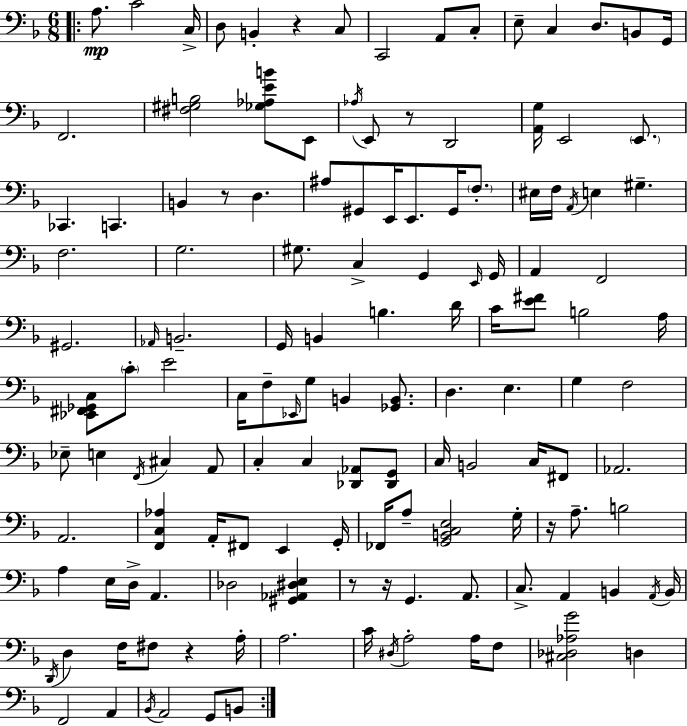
X:1
T:
M:6/8
L:1/8
K:Dm clef=bass
|: !mp!A,3/2 C4 !accent!C,/2 | D, .=B,,2 z2 C, | C,,4 A,, .C, | !tenuto!E, C,2 D,3/2 =B,, G,,/2 |
F,,6 | [^F,^G,=B,]4 [_G,_A,E=B] E,, | {/_A,/2} E,, z D,,4 | [A,,G,]/2 E,,4 E,,3/2 |
_C,,3 =C,,3 | =B,,2 z D,3 | ^A, ^G,, E,,/2 E,,3/2 ^G,,/2 .F,3/2 | ^E,/2 F,/2 {/A,,/2} =E,2 !tenuto!^G,3 |
F,6 | G,6 | ^G,3/2 !accent!C,2 =G,,2 {E,,/2} =G,,/2 | A,,2 F,,4 |
^G,,6 | {_A,,/2} !tenuto!=B,,6 | G,,/2 =B,,2 =B,3 D/2 | C/2 [E^F] =B,4 A,/2 |
[_E,,^F,,_G,,C,] .C =E4 | C,/2 !tenuto!F, {_E,,/2} G, =B,,2 [_G,,=B,,]3/2 | D,3 E,3 | G,2 F,4 |
!tenuto!_E, =E,2 {/F,,/2} ^C,2 A,, | .C,2 C,2 [_D,,_A,,] [_D,,G,,] | C,/2 =B,,4 C,/2 ^F,, | _A,,6 |
A,,6 | [F,,C,_A,]2 .=A,,/2 ^F,, E,,2 .G,,/2 | _F,,/2 !tenuto!A, [G,,=B,,C,E,]4 .G,/2 | z/2 !tenuto!A,3/2 =B,4 |
A,2 E,/2 !accent!D,/2 A,,3 | _D,4 [^G,,_A,,^D,E,]2 | z z/2 G,,3 A,,3/2 | !accent!C,3/2 A,,2 =B,,2 {/A,,/2} =B,,/2 |
{/D,,/2} D,2 F,/2 ^F, z2 .A,/2 | A,6 | C/2 {/^D,/2} .A,4 A,/2 F, | [^C,_D,_A,G]4 =D,2 |
F,,4 A,,2 | {/B,,/2} A,,4 G,, =B,, :|